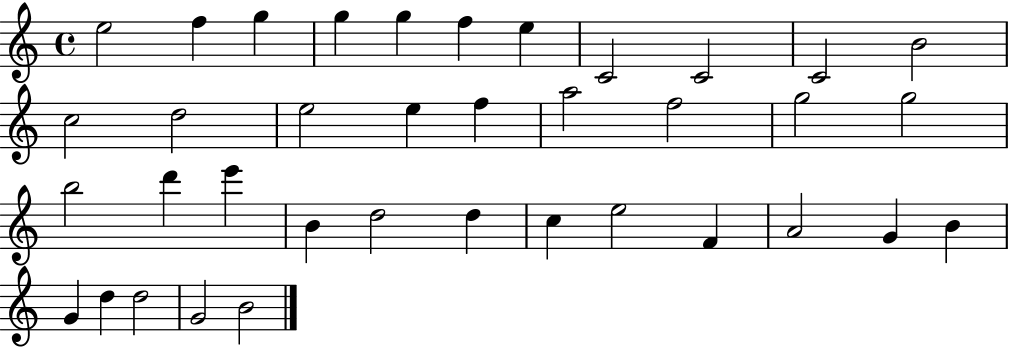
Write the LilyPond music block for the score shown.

{
  \clef treble
  \time 4/4
  \defaultTimeSignature
  \key c \major
  e''2 f''4 g''4 | g''4 g''4 f''4 e''4 | c'2 c'2 | c'2 b'2 | \break c''2 d''2 | e''2 e''4 f''4 | a''2 f''2 | g''2 g''2 | \break b''2 d'''4 e'''4 | b'4 d''2 d''4 | c''4 e''2 f'4 | a'2 g'4 b'4 | \break g'4 d''4 d''2 | g'2 b'2 | \bar "|."
}